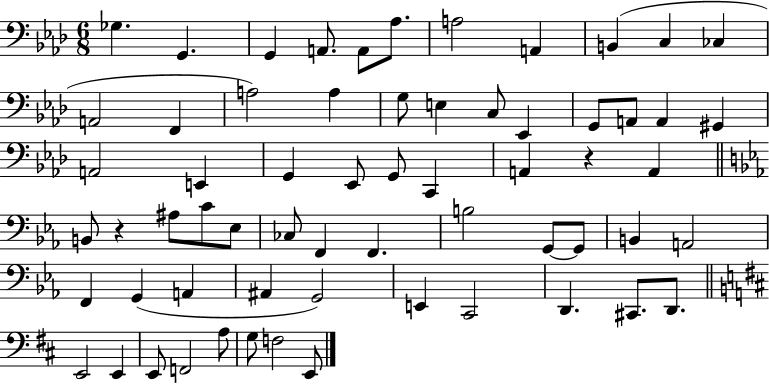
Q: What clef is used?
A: bass